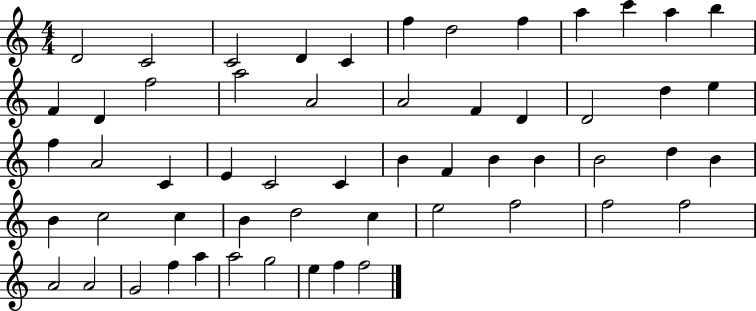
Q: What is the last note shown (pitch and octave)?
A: F5